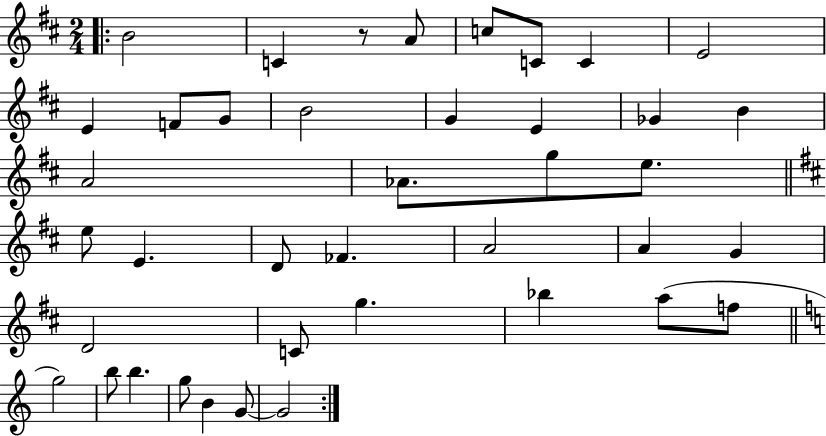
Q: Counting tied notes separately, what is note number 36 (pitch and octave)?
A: G5